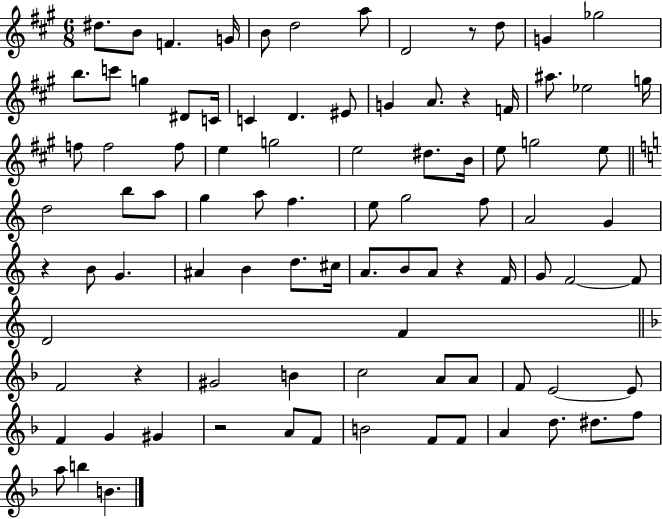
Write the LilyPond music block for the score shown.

{
  \clef treble
  \numericTimeSignature
  \time 6/8
  \key a \major
  dis''8. b'8 f'4. g'16 | b'8 d''2 a''8 | d'2 r8 d''8 | g'4 ges''2 | \break b''8. c'''8 g''4 dis'8 c'16 | c'4 d'4. eis'8 | g'4 a'8. r4 f'16 | ais''8. ees''2 g''16 | \break f''8 f''2 f''8 | e''4 g''2 | e''2 dis''8. b'16 | e''8 g''2 e''8 | \break \bar "||" \break \key a \minor d''2 b''8 a''8 | g''4 a''8 f''4. | e''8 g''2 f''8 | a'2 g'4 | \break r4 b'8 g'4. | ais'4 b'4 d''8. cis''16 | a'8. b'8 a'8 r4 f'16 | g'8 f'2~ f'8 | \break d'2 f'4 | \bar "||" \break \key f \major f'2 r4 | gis'2 b'4 | c''2 a'8 a'8 | f'8 e'2~ e'8 | \break f'4 g'4 gis'4 | r2 a'8 f'8 | b'2 f'8 f'8 | a'4 d''8. dis''8. f''8 | \break a''8 b''4 b'4. | \bar "|."
}